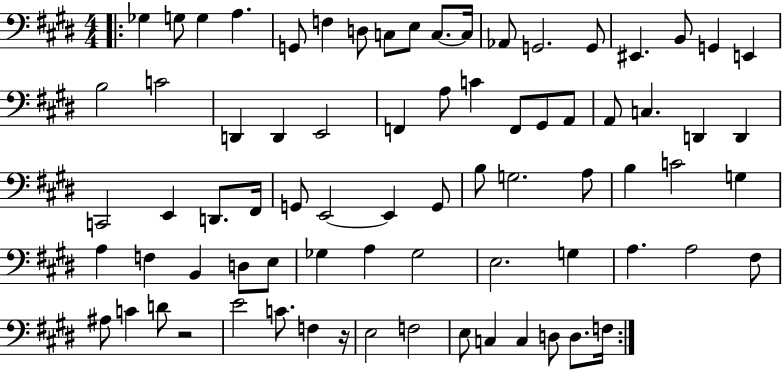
X:1
T:
M:4/4
L:1/8
K:E clef=bass
|: _G,2 =G, =G,2 A,3 | =G,, =F,2 =D, =C, E, =C,3/2- =C,/2 | _A,, =G,,6 =G,, | ^E,,3 B,, =G,,2 =E,,2 |
B,4 =C4 | =D,,2 =D,,2 E,,4 | =F,,2 A, =C2 =F,, G,, A,, | A,, =C,3 =D,,2 =D,,2 |
=C,,4 E,,2 =D,,3/2 F,,/2 | =G,, E,,4- E,,2 =G,, | B, =G,6 A, | B,2 =C4 =G,2 |
A,2 =F,2 B,,2 =D, E, | _G,2 A,2 _G,4 | E,6 =G,2 | A,3 A,4 F, |
^A, =C2 =D z4 | E4 =C3/2 =F,2 z/2 | E,4 =F,4 | E, =C,2 =C,2 =D, =D,3/2 =F,/2 :|